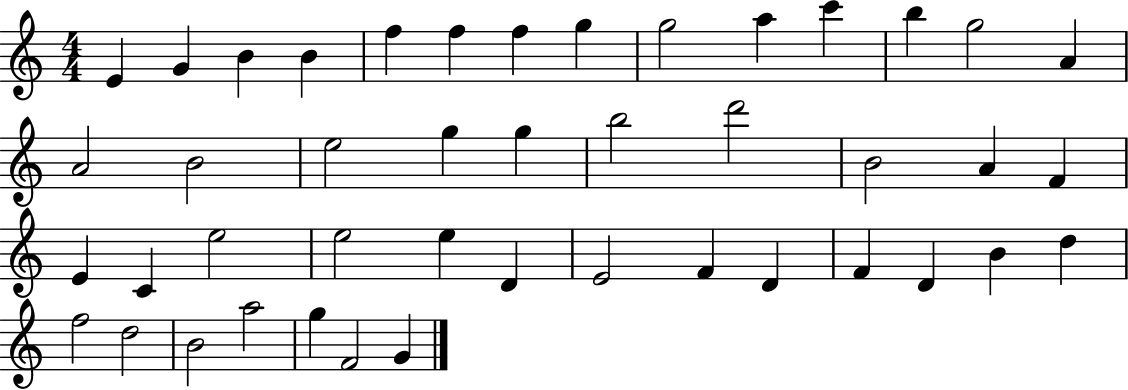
E4/q G4/q B4/q B4/q F5/q F5/q F5/q G5/q G5/h A5/q C6/q B5/q G5/h A4/q A4/h B4/h E5/h G5/q G5/q B5/h D6/h B4/h A4/q F4/q E4/q C4/q E5/h E5/h E5/q D4/q E4/h F4/q D4/q F4/q D4/q B4/q D5/q F5/h D5/h B4/h A5/h G5/q F4/h G4/q